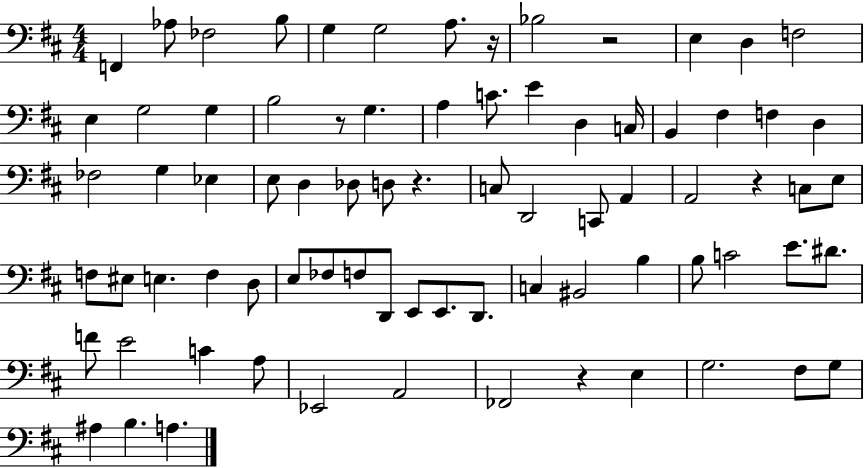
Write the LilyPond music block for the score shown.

{
  \clef bass
  \numericTimeSignature
  \time 4/4
  \key d \major
  f,4 aes8 fes2 b8 | g4 g2 a8. r16 | bes2 r2 | e4 d4 f2 | \break e4 g2 g4 | b2 r8 g4. | a4 c'8. e'4 d4 c16 | b,4 fis4 f4 d4 | \break fes2 g4 ees4 | e8 d4 des8 d8 r4. | c8 d,2 c,8 a,4 | a,2 r4 c8 e8 | \break f8 eis8 e4. f4 d8 | e8 fes8 f8 d,8 e,8 e,8. d,8. | c4 bis,2 b4 | b8 c'2 e'8. dis'8. | \break f'8 e'2 c'4 a8 | ees,2 a,2 | fes,2 r4 e4 | g2. fis8 g8 | \break ais4 b4. a4. | \bar "|."
}